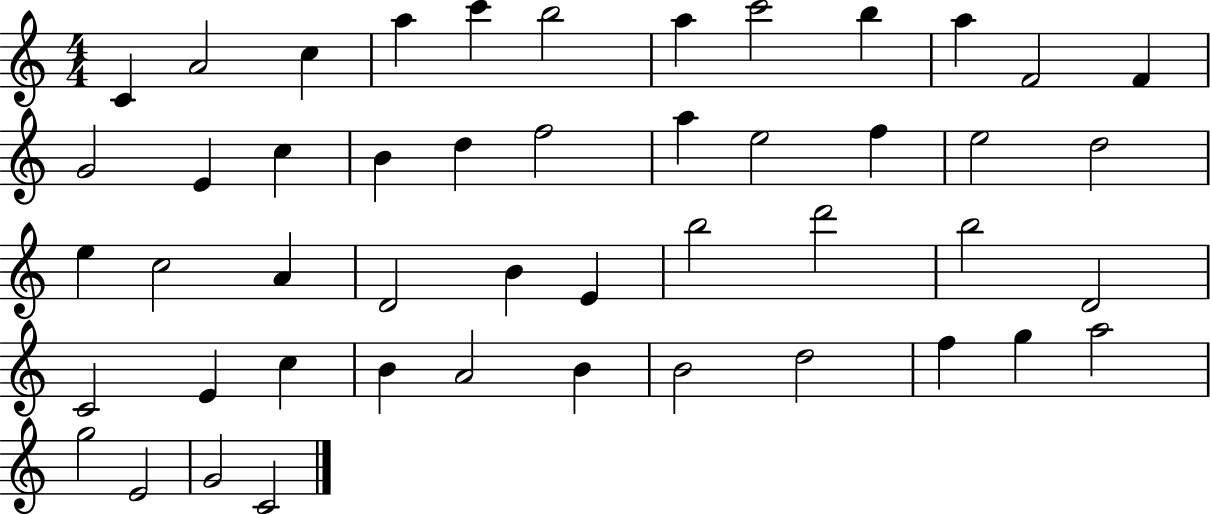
X:1
T:
M:4/4
L:1/8
K:C
C2 A4 c2 | a2 c'2 b4 | a2 c'4 b2 | a2 F4 F2 |
G4 E2 c2 | B2 d2 f4 | a2 e4 f2 | e4 d4 |
e2 c4 A2 | D4 B2 E2 | b4 d'4 | b4 D4 |
C4 E2 c2 | B2 A4 B2 | B4 d4 | f2 g2 a4 |
g4 E4 | G4 C4 |]